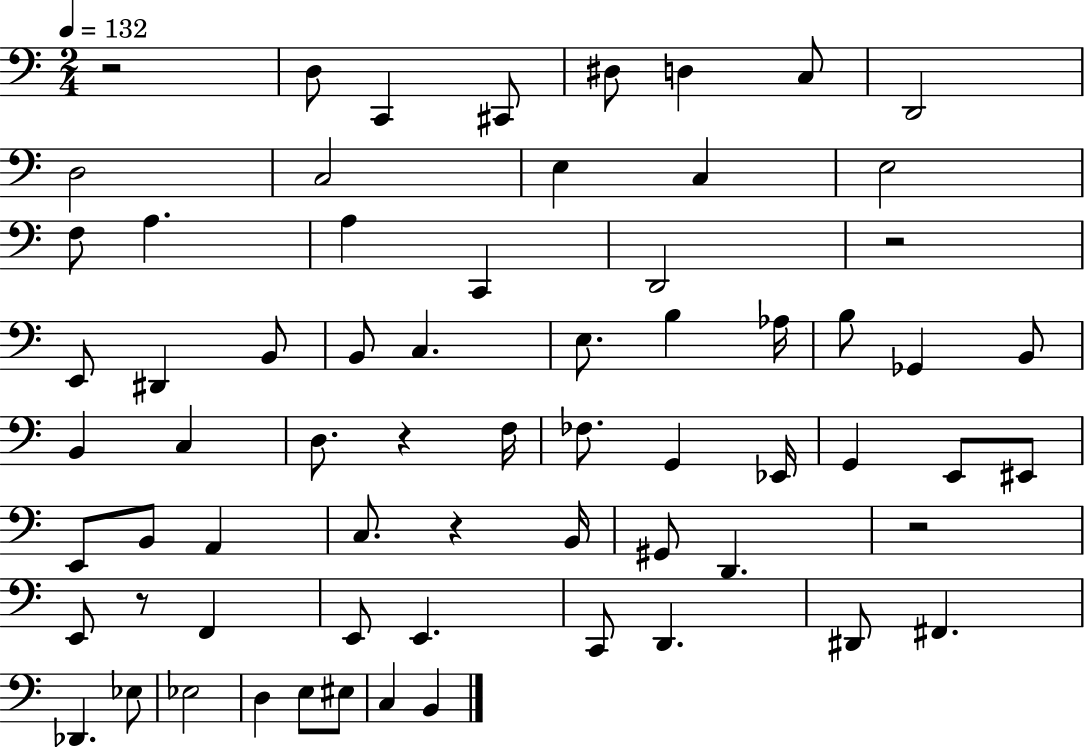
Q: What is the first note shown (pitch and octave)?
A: D3